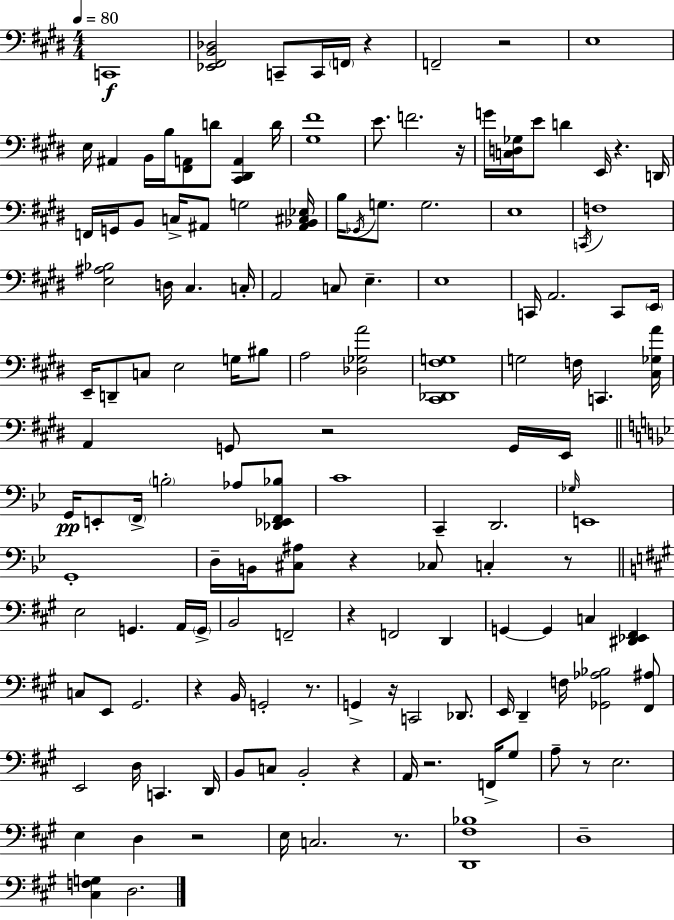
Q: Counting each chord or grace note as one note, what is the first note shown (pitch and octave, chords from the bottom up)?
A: C2